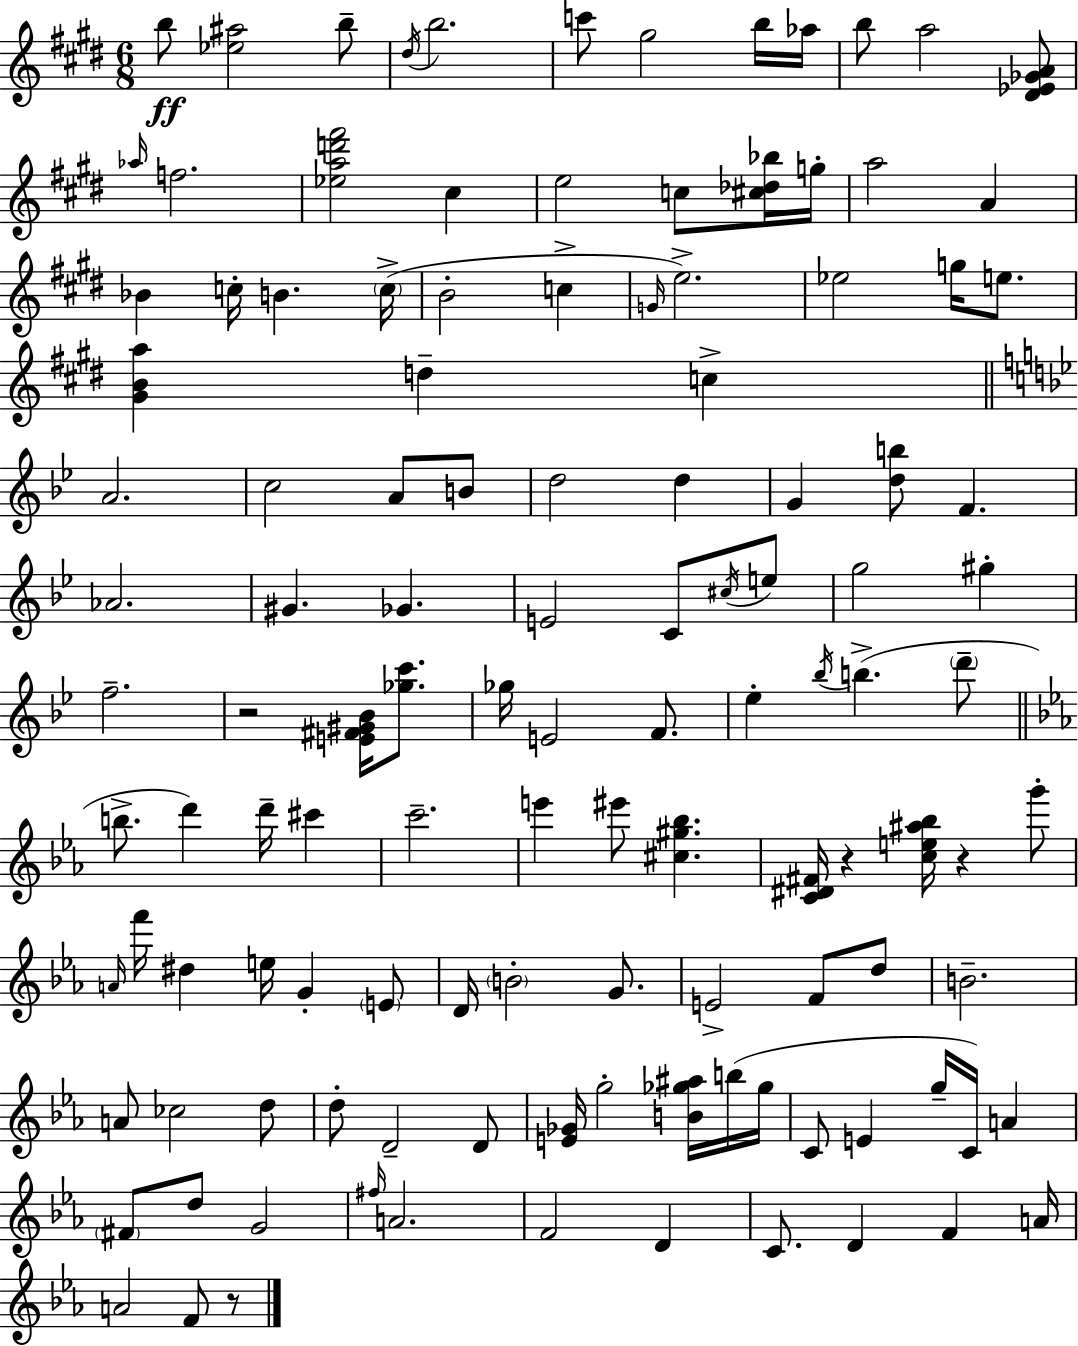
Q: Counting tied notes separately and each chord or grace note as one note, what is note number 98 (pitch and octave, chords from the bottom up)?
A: B5